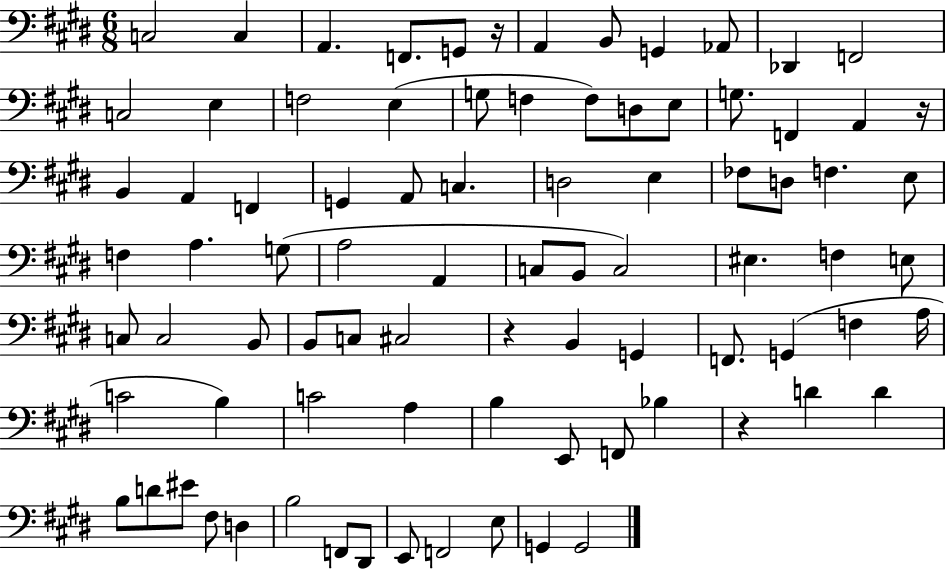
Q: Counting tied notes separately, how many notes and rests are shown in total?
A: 85